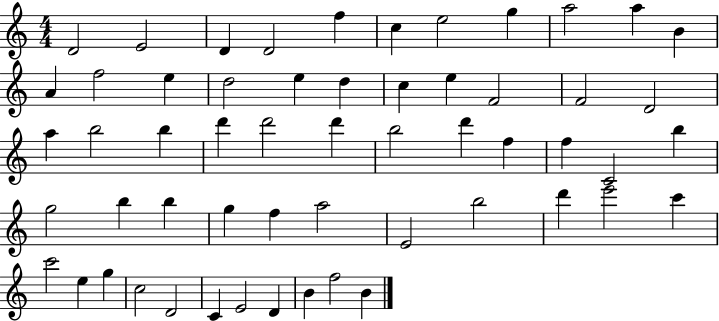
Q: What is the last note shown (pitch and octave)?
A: B4